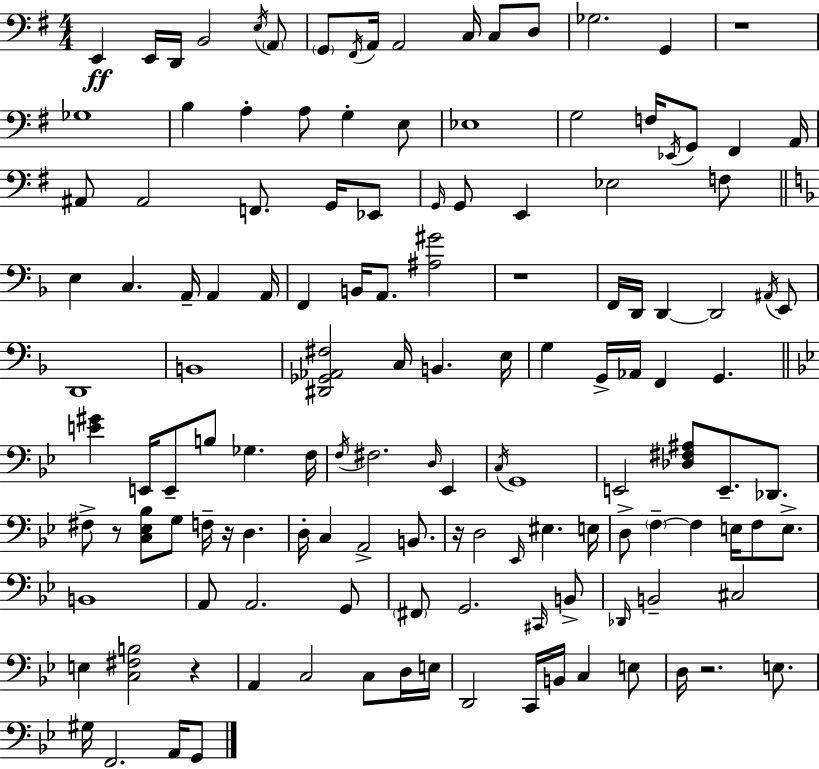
{
  \clef bass
  \numericTimeSignature
  \time 4/4
  \key e \minor
  e,4\ff e,16 d,16 b,2 \acciaccatura { e16 } \parenthesize a,8 | \parenthesize g,8 \acciaccatura { fis,16 } a,16 a,2 c16 c8 d8 | ges2. g,4 | r1 | \break ges1 | b4 a4-. a8 g4-. e8 | ees1 | g2 f16 \acciaccatura { ees,16 } g,8 fis,4 a,16 | \break ais,8 ais,2 f,8. g,16 ees,8 | \grace { g,16 } g,8 e,4 ees2 f8 | \bar "||" \break \key d \minor e4 c4. a,16-- a,4 a,16 | f,4 b,16 a,8. <ais gis'>2 | r1 | f,16 d,16 d,4~ d,2 \acciaccatura { ais,16 } e,8 | \break d,1 | b,1 | <dis, ges, aes, fis>2 c16 b,4. e16 | g4 g,16-> aes,16 f,4 g,4. | \break \bar "||" \break \key bes \major <e' gis'>4 e,16 e,8-- b8 ges4. f16 | \acciaccatura { f16 } fis2. \grace { d16 } ees,4 | \acciaccatura { c16 } g,1 | e,2 <des fis ais>8 e,8.-- des,8. | \break fis8-> r8 <c ees bes>8 g8 f16-- r16 d4. | d16-. c4 a,2-> b,8. | r16 d2 \grace { ees,16 } eis4. e16 | d8-> \parenthesize f4--~ f4 e16 f8 e8.-> | \break b,1 | a,8 a,2. g,8 | \parenthesize fis,8 g,2. \grace { cis,16 } b,8-> | \grace { des,16 } b,2-- cis2 | \break e4 <c fis b>2 r4 | a,4 c2 c8 d16 e16 | d,2 c,16 b,16 c4 e8 | d16 r2. e8. | \break gis16 f,2. a,16 g,8 | \bar "|."
}